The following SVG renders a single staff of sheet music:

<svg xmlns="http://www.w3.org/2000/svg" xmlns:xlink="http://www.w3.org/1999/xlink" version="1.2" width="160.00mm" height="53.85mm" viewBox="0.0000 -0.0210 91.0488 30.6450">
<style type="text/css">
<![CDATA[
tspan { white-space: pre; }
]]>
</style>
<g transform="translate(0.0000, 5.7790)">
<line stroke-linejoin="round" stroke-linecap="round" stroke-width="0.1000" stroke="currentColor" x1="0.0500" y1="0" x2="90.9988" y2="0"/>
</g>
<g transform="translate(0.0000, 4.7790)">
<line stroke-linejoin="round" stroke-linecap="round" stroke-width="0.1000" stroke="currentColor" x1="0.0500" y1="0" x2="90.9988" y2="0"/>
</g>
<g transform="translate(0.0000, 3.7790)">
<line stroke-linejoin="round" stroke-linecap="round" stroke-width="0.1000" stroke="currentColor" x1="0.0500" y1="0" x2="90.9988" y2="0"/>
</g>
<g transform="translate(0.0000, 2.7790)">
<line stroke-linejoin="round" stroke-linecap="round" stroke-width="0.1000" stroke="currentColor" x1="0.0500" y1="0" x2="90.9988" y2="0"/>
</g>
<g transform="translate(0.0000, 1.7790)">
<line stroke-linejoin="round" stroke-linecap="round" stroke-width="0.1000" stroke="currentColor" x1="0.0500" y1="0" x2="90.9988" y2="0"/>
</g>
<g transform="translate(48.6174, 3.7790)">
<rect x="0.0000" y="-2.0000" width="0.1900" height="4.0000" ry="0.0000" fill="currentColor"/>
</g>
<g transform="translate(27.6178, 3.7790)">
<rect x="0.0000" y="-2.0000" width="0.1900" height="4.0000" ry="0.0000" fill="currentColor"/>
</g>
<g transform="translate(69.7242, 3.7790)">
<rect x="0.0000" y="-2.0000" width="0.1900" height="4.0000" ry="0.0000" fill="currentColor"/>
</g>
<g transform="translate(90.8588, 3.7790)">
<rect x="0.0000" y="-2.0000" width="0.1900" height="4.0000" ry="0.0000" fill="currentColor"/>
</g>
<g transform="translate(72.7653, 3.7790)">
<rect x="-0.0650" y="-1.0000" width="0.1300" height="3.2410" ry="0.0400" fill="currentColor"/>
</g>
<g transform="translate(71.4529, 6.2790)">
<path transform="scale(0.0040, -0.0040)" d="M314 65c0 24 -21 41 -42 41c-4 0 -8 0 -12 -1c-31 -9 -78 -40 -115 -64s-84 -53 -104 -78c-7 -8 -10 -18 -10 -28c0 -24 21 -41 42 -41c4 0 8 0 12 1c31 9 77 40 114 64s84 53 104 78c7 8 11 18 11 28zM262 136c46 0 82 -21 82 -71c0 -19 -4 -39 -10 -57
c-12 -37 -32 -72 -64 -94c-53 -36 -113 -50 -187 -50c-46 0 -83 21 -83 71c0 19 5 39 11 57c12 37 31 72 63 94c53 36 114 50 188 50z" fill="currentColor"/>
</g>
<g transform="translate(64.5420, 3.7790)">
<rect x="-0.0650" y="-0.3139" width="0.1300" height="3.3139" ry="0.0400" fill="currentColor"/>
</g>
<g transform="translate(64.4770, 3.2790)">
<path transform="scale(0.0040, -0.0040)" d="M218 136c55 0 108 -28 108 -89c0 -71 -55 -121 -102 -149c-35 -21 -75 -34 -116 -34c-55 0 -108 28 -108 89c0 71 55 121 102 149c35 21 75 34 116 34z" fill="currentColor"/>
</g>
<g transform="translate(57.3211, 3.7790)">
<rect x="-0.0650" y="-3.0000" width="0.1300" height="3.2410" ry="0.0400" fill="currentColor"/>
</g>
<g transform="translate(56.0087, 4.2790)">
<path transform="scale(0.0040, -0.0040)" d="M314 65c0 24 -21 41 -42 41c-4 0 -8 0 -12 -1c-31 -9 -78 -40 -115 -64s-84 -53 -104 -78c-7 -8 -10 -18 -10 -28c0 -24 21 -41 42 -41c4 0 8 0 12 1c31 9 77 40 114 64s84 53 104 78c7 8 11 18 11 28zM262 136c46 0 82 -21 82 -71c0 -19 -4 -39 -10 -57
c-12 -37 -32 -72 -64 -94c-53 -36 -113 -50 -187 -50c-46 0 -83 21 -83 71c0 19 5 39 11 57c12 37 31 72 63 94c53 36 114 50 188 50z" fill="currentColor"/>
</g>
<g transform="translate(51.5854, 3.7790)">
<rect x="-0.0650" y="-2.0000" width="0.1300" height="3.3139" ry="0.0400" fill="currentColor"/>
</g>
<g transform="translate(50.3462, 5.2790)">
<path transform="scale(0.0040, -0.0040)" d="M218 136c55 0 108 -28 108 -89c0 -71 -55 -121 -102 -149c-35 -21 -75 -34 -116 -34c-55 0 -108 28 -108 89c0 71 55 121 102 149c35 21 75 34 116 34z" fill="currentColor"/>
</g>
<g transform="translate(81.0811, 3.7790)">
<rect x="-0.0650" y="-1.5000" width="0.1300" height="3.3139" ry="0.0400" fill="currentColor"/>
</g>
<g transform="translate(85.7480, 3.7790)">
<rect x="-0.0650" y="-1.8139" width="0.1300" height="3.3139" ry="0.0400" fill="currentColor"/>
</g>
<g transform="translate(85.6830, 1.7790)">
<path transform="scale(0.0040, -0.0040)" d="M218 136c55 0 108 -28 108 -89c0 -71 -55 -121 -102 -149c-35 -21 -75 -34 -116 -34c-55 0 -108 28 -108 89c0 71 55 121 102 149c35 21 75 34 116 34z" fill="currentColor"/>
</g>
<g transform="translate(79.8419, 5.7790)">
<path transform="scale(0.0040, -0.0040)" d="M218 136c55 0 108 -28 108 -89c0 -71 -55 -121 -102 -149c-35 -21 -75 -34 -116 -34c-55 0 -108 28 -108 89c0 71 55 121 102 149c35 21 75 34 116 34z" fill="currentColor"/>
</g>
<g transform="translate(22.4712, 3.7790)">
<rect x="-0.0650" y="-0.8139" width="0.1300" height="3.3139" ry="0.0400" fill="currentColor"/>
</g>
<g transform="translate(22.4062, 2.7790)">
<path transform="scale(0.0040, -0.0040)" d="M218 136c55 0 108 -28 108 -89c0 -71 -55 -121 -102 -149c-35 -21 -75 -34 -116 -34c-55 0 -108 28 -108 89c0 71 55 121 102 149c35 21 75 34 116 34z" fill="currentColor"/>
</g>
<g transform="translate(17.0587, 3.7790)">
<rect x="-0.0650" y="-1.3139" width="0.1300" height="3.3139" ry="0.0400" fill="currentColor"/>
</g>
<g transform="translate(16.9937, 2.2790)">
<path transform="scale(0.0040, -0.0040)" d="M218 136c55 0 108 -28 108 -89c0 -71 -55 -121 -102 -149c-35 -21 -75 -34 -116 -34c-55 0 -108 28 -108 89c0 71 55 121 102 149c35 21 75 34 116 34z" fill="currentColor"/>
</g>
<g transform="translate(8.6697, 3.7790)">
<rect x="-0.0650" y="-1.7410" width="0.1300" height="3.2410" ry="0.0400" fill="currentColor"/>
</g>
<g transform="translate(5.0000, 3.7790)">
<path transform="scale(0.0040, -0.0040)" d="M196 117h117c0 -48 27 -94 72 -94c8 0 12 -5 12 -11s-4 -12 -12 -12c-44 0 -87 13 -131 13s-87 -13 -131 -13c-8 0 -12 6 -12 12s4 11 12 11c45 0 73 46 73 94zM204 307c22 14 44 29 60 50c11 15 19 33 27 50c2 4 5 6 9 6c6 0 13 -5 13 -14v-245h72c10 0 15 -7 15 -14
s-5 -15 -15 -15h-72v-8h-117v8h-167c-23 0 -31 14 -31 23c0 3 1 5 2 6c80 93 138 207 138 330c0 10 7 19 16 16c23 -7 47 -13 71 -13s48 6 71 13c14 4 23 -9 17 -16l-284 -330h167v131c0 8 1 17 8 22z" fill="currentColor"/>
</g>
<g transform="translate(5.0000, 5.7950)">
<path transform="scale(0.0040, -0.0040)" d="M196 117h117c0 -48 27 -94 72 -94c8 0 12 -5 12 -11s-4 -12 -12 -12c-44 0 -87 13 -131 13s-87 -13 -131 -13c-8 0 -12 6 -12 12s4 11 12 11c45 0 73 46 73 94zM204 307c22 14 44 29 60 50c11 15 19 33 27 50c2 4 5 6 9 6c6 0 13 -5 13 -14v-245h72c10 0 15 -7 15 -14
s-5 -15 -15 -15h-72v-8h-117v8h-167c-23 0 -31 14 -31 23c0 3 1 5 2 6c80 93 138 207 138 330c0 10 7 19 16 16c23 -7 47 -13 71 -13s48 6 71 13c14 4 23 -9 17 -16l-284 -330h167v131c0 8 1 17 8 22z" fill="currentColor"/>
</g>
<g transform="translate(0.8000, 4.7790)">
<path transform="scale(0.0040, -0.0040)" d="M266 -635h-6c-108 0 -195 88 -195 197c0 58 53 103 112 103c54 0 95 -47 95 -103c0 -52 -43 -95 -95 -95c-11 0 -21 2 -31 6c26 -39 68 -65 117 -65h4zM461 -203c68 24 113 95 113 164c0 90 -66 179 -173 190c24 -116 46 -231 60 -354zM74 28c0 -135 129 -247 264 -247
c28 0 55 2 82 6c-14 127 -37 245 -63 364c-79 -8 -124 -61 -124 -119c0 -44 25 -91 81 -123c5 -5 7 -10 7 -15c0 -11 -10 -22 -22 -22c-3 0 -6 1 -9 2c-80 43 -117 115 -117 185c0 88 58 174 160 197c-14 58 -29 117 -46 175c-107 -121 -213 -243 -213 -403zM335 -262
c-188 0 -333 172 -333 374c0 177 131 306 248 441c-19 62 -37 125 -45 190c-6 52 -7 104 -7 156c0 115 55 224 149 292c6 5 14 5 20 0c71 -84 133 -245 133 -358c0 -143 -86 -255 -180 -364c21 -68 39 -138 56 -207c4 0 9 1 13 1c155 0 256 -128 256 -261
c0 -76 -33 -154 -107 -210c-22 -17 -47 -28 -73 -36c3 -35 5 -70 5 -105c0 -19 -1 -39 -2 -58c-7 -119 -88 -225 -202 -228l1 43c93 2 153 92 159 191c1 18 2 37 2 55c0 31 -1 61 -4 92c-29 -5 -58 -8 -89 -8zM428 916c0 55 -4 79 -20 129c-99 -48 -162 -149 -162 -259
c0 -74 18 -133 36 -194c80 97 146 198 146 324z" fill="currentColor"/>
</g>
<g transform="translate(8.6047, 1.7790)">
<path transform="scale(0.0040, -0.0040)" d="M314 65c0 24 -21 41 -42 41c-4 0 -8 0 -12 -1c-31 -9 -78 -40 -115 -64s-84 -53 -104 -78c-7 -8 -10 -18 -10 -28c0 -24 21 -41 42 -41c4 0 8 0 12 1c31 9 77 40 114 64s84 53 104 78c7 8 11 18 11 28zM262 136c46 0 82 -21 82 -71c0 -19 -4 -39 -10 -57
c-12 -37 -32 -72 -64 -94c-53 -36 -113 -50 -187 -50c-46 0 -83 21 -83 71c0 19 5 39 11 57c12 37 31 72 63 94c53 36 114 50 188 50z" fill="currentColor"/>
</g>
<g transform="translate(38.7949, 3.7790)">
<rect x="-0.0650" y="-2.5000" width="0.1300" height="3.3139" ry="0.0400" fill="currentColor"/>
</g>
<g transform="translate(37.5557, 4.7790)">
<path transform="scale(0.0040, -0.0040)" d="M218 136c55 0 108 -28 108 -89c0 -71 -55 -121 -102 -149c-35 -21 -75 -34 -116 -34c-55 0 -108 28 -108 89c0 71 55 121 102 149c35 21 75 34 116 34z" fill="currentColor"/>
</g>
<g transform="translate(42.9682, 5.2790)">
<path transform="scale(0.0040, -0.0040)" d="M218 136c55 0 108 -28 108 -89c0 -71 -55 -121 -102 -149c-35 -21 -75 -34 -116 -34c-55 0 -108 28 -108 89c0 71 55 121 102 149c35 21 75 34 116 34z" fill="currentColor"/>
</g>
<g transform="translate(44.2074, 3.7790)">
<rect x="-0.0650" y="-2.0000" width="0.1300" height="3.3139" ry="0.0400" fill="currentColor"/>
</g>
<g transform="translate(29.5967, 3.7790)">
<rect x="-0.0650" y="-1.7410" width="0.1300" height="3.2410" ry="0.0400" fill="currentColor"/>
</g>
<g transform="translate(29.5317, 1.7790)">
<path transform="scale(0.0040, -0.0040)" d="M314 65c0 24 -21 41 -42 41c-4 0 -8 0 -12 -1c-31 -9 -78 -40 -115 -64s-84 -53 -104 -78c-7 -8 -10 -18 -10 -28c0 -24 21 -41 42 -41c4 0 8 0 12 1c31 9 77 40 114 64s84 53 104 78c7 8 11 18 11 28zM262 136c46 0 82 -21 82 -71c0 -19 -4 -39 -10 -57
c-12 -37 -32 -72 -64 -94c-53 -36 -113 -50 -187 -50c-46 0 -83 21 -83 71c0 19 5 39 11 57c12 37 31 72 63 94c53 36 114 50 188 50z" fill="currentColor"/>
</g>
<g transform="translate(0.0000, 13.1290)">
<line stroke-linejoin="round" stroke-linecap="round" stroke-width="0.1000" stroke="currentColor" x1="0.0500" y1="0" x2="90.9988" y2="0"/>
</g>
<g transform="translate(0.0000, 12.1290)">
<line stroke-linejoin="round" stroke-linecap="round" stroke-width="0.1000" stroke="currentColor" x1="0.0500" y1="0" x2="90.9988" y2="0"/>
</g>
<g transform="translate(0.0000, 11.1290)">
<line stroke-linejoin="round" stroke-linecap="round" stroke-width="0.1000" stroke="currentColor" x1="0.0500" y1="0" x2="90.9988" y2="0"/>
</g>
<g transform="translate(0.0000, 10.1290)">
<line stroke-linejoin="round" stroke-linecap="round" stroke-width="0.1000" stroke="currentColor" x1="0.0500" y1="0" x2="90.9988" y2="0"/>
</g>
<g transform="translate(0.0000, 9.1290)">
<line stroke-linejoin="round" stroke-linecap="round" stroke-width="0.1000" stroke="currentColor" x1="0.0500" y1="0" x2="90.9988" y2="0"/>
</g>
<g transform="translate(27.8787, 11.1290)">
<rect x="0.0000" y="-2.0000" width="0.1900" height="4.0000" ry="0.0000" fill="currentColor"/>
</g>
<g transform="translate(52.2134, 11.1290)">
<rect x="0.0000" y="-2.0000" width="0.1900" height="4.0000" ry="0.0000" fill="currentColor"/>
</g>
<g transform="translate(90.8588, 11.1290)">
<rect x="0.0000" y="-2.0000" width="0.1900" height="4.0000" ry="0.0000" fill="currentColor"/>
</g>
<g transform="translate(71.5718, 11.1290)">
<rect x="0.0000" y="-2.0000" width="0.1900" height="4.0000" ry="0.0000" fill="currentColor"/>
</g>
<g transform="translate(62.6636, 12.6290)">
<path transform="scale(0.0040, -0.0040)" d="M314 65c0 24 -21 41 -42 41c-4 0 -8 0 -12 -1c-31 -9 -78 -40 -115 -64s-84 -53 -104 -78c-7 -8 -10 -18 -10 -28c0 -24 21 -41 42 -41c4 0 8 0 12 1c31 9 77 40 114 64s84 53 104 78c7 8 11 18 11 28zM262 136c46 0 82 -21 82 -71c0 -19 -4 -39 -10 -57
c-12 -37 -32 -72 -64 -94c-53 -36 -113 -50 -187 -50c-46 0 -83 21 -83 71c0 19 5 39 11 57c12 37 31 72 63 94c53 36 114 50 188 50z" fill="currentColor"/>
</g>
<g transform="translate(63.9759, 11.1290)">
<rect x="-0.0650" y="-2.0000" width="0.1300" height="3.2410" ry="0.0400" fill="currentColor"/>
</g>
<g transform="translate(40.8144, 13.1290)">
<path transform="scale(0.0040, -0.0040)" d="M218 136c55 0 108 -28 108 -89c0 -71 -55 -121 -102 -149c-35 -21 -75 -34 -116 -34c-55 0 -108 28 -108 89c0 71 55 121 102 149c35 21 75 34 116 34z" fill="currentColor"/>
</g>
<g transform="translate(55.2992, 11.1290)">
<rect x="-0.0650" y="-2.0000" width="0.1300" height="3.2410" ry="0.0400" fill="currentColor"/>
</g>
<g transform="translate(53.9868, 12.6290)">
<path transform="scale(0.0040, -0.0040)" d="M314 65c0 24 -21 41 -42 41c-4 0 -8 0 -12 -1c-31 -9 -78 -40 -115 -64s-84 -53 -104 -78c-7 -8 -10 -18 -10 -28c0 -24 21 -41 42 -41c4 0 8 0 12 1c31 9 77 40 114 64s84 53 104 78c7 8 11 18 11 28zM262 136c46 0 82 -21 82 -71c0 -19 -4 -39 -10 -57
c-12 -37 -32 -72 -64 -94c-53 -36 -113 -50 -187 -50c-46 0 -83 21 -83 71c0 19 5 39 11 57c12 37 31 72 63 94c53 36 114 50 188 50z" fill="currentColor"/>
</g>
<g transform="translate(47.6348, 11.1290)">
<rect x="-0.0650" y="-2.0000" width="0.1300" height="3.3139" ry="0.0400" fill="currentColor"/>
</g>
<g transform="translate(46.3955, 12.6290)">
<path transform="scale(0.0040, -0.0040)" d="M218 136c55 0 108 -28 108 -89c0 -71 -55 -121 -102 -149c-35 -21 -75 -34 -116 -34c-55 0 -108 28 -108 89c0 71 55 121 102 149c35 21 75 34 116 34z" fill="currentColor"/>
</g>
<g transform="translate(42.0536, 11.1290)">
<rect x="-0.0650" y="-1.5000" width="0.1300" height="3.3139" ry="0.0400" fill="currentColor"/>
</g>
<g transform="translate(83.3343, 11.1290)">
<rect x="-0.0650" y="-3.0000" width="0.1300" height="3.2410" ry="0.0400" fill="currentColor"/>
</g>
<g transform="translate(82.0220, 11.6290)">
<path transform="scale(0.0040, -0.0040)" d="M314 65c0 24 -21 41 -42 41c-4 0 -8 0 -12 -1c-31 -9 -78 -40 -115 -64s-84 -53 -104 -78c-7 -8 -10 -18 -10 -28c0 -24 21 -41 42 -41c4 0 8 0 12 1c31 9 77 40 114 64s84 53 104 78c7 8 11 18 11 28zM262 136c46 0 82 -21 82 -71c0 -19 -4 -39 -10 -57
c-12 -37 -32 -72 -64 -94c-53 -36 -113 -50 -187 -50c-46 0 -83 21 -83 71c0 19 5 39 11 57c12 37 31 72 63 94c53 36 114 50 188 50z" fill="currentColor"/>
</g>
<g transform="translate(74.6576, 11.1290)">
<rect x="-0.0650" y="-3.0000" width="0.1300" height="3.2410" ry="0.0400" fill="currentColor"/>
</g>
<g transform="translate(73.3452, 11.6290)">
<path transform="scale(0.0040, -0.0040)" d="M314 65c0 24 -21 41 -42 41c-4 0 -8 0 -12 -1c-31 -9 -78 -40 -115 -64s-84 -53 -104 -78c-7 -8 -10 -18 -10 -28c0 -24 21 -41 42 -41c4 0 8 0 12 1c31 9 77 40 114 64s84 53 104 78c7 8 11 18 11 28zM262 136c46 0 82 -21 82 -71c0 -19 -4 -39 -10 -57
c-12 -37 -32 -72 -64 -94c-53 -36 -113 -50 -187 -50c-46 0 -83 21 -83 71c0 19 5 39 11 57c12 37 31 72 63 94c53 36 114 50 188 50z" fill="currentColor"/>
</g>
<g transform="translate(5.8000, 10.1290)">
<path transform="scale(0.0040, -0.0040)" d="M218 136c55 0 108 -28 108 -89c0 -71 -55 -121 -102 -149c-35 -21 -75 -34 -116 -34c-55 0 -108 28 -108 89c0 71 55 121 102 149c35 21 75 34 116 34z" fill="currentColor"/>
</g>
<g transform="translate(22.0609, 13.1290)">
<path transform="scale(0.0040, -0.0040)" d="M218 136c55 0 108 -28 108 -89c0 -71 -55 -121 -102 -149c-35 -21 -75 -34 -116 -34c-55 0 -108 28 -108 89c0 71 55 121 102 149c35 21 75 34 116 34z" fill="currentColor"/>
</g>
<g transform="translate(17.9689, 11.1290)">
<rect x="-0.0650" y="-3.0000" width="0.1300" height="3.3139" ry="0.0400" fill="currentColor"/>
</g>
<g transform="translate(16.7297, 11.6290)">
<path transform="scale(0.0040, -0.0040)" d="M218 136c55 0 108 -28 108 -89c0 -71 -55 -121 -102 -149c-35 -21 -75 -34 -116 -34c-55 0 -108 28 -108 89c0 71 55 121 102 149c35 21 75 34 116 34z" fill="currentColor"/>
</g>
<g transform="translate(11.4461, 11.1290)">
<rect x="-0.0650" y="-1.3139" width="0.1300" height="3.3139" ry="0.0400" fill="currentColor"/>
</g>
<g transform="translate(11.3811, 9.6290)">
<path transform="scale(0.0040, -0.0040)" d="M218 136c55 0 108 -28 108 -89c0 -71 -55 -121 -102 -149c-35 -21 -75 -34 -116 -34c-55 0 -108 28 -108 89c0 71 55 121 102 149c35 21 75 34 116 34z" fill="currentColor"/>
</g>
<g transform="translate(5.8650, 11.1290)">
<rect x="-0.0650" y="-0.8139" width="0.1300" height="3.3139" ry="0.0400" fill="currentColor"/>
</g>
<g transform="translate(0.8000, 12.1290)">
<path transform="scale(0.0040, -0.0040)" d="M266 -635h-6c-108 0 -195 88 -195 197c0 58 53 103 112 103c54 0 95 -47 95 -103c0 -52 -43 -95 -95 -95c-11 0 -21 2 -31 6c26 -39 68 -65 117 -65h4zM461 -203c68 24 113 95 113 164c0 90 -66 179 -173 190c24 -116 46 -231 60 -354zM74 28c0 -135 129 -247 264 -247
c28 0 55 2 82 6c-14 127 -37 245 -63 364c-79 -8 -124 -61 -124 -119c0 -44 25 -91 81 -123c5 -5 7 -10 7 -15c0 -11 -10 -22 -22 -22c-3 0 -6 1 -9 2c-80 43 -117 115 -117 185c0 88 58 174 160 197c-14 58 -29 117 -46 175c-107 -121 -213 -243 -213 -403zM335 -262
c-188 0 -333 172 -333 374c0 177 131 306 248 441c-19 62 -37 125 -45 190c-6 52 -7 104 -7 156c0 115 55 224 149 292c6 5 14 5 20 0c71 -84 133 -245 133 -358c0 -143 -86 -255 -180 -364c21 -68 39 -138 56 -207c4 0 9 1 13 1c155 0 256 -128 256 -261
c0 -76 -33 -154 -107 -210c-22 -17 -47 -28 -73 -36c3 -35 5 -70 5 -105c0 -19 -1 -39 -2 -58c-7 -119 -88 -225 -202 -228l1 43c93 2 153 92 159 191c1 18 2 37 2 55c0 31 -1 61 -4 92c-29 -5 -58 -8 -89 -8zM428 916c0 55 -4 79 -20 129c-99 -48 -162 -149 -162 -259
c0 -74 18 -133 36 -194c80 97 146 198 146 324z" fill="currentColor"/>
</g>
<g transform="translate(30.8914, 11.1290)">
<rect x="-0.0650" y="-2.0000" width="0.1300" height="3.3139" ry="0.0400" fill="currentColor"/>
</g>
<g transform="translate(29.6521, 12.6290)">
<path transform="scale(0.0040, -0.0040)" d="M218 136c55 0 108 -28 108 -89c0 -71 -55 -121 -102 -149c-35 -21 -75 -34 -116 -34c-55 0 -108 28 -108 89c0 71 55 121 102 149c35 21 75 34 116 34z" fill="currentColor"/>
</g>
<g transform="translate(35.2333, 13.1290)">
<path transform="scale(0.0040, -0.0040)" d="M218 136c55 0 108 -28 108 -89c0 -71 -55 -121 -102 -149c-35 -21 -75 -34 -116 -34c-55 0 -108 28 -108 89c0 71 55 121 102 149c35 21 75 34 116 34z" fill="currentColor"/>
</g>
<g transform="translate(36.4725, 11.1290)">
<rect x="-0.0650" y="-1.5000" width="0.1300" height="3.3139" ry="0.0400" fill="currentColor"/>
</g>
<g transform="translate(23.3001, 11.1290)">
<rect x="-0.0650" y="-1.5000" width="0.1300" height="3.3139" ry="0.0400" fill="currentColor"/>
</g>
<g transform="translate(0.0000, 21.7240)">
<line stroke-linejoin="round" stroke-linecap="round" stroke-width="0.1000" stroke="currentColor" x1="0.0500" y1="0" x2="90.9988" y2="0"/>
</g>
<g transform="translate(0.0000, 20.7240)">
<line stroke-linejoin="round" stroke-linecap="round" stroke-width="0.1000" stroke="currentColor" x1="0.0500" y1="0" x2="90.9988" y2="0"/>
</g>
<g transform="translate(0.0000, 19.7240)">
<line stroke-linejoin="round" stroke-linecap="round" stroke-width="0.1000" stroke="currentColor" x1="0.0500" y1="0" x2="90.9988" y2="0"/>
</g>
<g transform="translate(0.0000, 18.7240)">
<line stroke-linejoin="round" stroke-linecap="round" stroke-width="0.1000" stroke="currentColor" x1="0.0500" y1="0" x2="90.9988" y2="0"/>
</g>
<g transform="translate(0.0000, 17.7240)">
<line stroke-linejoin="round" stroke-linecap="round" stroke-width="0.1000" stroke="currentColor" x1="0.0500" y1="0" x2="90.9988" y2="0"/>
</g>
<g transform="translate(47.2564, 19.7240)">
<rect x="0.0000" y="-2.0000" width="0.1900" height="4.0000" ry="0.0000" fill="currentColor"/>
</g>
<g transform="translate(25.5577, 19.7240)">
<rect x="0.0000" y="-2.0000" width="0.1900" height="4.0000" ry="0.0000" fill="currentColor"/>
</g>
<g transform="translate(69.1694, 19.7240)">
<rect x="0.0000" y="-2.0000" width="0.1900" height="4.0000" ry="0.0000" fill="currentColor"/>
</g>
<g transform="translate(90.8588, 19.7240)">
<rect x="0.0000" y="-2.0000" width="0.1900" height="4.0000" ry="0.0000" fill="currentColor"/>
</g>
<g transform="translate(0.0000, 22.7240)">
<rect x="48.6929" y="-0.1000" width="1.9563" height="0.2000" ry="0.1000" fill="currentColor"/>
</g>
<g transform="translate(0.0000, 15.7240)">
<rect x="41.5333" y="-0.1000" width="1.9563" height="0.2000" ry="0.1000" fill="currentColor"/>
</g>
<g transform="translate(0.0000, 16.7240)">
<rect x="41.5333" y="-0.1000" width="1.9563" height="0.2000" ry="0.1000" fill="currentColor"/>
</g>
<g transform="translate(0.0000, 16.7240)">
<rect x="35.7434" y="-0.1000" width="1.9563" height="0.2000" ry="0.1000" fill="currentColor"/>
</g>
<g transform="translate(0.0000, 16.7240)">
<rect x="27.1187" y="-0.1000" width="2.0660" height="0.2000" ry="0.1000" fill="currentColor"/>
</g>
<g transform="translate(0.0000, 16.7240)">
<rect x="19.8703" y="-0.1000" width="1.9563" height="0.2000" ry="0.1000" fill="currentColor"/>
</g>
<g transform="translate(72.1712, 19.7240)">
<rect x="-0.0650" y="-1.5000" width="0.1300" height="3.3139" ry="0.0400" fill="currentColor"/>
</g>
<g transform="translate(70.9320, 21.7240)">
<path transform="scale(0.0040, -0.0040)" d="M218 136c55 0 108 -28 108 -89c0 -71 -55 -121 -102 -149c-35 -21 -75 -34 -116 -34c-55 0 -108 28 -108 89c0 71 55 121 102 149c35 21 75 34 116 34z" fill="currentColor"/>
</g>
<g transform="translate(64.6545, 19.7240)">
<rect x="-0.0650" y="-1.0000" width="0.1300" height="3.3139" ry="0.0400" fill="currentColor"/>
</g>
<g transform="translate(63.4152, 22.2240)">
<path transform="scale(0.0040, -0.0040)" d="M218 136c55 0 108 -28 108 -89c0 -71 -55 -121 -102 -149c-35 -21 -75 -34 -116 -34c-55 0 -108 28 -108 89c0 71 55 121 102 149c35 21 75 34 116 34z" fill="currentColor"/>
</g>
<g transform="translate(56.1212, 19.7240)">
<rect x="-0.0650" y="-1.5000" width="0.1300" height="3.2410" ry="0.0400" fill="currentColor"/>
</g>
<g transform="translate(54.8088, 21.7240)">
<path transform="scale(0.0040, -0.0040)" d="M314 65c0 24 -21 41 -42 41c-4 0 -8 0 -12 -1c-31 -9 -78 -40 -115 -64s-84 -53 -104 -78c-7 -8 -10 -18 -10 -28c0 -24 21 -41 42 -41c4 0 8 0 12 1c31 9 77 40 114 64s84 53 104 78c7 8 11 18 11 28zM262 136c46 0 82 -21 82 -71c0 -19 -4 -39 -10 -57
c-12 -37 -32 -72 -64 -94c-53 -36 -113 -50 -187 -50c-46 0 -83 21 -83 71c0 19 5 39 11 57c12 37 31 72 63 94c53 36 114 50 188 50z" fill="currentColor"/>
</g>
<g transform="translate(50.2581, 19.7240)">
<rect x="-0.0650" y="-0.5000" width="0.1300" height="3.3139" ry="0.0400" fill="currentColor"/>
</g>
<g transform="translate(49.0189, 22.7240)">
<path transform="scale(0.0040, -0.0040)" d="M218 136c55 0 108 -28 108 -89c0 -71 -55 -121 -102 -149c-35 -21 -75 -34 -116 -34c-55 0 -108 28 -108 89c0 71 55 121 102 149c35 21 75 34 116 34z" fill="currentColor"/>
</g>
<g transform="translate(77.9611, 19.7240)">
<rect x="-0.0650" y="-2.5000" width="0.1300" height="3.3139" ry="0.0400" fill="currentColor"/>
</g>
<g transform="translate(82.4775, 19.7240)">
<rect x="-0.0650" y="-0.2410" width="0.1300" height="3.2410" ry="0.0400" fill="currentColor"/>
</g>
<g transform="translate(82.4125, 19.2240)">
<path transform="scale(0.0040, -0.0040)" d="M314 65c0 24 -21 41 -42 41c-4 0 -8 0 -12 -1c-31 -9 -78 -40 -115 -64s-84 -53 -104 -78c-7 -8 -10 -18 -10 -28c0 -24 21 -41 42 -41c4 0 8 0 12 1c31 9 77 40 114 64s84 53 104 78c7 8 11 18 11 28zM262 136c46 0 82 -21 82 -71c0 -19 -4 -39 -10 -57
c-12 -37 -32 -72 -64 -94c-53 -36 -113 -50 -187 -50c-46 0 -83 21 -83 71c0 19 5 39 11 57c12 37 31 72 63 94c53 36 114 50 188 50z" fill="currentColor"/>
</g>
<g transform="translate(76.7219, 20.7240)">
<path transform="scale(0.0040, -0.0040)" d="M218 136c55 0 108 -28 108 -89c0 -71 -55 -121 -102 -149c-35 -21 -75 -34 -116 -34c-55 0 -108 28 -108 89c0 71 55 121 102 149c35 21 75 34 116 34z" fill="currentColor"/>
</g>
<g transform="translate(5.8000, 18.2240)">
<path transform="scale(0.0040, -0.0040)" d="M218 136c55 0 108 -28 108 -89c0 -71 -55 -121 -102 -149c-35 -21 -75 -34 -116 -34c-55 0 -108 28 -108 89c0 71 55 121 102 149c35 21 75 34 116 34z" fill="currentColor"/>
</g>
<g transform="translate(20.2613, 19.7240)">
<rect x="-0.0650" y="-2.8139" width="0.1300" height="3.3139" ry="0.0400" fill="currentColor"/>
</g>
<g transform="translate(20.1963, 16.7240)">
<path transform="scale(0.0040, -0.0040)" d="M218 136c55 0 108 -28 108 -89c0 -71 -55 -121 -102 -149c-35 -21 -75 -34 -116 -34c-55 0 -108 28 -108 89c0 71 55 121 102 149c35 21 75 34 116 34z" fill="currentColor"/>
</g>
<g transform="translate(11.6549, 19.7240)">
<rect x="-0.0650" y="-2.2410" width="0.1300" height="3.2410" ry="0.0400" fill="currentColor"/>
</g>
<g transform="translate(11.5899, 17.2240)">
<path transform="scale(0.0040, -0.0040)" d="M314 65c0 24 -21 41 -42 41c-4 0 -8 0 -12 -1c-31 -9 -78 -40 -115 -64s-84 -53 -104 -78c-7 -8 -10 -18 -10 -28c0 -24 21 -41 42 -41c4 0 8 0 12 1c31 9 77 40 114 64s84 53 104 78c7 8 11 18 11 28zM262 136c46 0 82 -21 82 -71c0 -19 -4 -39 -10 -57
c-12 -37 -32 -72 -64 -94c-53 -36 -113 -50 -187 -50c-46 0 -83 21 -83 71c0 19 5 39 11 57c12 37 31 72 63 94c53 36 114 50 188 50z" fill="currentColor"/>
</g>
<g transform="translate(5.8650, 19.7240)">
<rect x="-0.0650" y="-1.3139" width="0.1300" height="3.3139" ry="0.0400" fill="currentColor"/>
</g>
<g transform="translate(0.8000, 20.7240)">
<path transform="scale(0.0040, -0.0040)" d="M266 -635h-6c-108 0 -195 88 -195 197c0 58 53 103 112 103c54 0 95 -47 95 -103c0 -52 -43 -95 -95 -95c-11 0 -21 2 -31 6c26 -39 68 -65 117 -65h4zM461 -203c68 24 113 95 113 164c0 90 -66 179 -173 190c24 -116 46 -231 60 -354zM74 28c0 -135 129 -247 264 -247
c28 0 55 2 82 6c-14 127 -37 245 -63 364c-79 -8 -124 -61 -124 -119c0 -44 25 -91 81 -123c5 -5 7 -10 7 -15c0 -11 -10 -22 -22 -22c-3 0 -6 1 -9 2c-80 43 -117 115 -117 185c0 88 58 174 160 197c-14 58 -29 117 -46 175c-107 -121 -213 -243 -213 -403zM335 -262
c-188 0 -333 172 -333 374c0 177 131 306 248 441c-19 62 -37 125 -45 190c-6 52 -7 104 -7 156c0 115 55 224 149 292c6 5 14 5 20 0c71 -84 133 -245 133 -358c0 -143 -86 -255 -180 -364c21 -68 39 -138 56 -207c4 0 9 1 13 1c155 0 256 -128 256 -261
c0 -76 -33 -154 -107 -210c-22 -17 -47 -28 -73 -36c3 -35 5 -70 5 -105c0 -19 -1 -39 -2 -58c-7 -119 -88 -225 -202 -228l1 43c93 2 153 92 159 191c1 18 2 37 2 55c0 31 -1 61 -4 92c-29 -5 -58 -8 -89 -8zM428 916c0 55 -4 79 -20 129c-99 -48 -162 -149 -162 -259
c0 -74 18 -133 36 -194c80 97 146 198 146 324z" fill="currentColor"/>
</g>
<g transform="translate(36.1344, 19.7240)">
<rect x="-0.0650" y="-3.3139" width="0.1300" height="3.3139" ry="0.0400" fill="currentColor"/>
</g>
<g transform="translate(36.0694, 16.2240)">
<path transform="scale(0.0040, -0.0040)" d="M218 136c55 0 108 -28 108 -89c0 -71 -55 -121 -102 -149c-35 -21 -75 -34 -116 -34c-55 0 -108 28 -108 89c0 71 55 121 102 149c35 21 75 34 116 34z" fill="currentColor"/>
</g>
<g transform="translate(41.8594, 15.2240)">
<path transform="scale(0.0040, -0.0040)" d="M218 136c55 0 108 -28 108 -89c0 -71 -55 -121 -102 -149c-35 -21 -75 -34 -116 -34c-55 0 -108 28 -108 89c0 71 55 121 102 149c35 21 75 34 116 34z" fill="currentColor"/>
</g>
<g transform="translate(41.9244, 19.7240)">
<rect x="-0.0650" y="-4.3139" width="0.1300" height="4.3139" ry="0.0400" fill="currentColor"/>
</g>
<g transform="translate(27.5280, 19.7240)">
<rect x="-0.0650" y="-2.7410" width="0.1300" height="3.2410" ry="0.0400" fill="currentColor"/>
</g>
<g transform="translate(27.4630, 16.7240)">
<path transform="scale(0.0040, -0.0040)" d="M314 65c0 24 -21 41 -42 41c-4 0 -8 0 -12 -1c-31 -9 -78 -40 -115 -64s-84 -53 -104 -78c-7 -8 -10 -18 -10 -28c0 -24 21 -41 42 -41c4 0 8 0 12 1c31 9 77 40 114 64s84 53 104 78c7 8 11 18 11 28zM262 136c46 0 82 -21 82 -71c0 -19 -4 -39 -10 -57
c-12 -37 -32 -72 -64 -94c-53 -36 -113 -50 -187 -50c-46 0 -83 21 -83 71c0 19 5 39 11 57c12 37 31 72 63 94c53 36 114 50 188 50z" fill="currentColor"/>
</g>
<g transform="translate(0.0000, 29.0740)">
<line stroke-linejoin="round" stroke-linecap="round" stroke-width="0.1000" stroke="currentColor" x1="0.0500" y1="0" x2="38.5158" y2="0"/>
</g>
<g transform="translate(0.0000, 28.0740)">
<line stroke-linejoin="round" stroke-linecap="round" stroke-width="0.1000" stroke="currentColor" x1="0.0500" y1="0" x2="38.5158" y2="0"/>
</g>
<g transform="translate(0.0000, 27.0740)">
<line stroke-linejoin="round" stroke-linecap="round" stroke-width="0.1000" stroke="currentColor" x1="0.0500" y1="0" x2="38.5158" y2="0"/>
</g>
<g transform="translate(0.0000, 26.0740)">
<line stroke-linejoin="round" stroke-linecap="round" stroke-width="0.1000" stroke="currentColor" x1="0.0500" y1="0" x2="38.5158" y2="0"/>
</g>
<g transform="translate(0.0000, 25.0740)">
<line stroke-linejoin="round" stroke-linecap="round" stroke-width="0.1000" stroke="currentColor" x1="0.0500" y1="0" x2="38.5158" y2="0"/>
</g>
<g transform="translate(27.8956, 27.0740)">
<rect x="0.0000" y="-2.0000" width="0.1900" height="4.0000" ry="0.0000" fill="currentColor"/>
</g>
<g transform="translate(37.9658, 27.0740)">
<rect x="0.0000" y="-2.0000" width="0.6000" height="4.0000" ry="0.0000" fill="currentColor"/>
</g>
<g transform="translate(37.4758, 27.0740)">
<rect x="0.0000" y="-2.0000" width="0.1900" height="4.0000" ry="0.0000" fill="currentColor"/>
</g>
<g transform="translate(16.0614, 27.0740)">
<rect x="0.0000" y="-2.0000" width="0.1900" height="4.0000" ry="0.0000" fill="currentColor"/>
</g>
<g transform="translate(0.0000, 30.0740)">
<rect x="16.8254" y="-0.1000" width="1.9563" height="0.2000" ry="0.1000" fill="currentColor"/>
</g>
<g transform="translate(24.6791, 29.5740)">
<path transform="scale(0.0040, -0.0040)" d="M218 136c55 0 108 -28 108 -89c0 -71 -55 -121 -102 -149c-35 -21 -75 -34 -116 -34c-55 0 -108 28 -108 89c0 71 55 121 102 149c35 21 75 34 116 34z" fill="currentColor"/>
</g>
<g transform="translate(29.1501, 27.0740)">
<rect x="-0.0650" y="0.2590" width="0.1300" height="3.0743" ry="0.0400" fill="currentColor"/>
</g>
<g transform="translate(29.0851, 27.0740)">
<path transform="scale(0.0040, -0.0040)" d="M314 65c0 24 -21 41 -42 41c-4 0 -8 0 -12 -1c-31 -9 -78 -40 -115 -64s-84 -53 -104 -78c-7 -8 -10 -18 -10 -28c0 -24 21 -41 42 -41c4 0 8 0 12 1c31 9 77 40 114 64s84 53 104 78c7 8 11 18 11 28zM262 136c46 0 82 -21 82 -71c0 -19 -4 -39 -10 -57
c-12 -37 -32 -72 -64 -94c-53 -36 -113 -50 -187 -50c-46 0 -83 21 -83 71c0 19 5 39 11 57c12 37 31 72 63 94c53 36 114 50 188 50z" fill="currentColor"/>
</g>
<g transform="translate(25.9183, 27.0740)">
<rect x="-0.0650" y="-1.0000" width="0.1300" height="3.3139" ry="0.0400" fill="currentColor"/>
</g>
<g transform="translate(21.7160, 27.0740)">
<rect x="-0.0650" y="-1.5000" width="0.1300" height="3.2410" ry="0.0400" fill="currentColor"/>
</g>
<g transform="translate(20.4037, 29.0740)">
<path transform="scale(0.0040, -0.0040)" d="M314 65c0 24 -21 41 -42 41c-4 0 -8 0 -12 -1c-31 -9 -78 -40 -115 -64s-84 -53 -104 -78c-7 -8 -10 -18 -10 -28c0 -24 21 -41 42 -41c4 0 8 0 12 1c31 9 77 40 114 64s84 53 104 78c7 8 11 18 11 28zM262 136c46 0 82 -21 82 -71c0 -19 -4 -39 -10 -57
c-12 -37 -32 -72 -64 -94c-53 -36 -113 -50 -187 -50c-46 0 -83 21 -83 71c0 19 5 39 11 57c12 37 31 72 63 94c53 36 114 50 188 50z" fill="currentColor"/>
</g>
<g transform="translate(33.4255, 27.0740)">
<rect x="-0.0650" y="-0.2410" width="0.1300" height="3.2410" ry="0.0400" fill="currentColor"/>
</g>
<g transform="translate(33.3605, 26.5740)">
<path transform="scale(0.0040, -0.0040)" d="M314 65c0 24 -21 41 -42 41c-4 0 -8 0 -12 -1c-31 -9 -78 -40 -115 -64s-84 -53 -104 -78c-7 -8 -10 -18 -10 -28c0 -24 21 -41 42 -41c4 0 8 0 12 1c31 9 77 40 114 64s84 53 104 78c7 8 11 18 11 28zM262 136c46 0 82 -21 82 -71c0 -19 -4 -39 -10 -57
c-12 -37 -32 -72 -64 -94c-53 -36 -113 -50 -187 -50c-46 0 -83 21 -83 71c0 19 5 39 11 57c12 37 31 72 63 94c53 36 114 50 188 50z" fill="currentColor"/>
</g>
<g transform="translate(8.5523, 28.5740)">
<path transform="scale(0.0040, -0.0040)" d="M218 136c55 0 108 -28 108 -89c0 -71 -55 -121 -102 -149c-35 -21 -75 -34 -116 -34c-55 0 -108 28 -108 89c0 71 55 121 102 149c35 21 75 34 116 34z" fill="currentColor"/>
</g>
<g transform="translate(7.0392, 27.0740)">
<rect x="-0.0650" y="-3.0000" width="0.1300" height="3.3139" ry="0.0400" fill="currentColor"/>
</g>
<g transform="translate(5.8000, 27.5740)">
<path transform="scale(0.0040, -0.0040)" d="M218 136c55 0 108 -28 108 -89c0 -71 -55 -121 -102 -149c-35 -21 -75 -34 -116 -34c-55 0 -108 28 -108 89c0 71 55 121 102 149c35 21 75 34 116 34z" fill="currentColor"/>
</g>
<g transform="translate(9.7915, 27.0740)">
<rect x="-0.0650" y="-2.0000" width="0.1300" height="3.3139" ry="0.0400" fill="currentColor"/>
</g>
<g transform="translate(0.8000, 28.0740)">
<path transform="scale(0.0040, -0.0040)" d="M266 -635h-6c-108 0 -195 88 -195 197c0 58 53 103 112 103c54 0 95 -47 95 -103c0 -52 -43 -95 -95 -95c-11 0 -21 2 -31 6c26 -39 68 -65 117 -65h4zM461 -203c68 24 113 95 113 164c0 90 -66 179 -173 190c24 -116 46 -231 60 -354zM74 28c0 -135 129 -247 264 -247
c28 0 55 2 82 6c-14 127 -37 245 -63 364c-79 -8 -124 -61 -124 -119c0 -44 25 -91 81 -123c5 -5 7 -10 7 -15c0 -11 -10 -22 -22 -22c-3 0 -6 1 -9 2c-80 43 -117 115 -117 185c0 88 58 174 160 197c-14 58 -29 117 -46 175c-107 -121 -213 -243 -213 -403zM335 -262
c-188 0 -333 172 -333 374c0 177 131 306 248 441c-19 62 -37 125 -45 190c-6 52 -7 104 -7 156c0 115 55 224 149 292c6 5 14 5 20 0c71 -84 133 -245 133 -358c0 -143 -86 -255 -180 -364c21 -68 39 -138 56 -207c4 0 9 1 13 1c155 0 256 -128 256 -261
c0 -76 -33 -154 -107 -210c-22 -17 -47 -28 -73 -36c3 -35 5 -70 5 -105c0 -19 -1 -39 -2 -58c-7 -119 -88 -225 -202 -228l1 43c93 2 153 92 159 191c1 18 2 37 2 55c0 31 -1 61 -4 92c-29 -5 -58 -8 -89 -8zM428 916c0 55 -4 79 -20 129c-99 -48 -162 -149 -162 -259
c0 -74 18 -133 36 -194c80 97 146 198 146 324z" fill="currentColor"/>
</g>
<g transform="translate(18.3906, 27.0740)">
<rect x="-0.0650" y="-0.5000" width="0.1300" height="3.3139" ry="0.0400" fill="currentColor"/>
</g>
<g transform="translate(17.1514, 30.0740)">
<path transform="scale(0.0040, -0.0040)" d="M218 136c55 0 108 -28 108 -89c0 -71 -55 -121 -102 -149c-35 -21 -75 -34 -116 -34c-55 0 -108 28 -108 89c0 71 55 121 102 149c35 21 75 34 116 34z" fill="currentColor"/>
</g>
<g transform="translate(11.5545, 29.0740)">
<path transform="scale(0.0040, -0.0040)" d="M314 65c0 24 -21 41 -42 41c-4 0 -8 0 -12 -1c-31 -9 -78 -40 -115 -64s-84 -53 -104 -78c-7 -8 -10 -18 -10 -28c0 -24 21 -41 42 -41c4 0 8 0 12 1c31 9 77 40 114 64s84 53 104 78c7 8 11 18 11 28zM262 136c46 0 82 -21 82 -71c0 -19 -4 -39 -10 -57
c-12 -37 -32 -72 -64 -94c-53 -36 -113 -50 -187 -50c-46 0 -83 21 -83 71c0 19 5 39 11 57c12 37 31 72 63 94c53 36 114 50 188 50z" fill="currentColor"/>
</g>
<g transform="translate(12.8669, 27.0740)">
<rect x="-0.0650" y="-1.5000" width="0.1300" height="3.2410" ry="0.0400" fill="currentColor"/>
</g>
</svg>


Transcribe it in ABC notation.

X:1
T:
M:4/4
L:1/8
K:C
f4 e2 d2 | f4 G2 F2 | F2 A4 c2 | D4 E2 f2 |
d2 e2 A2 E2 | F2 E2 E2 F2 | F4 F4 | A4 A4 |
e2 g4 a2 | a4 b2 d'2 | C2 E4 D2 | E2 G2 c4 |
A2 F2 E4 | C2 E4 D2 | B4 c4 |]